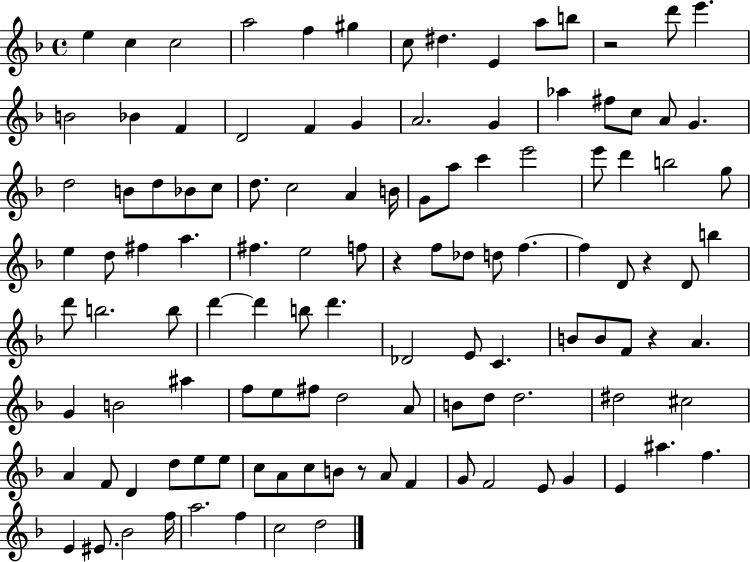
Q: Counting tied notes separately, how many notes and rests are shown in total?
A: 117